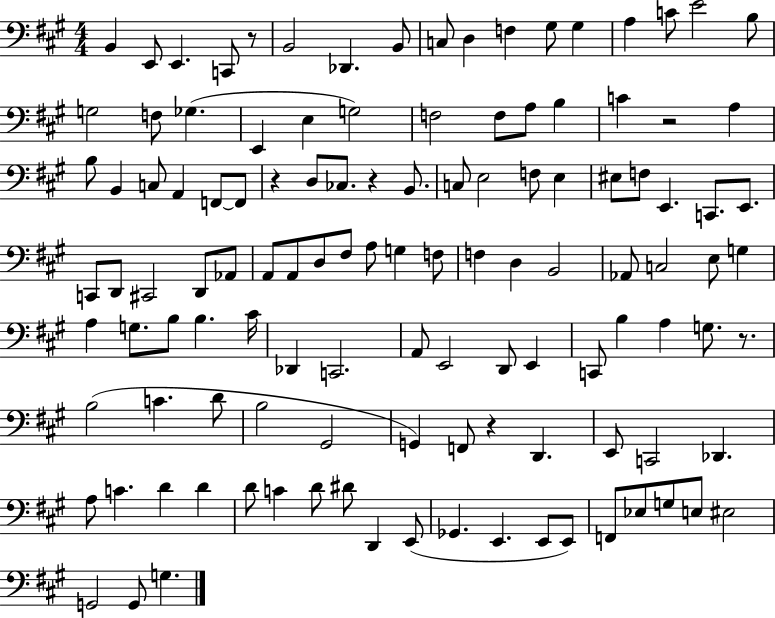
X:1
T:
M:4/4
L:1/8
K:A clef=bass
B,,2 E,, E,,3 =C,, z | B,,4 _D,,3 B,, | =C, D,2 =F,2 G, G,2 | A,2 =C E4 B, |
=G,4 =F, (_G,3 | E,,2 E,2 =G,4) | =F,4 =F, A, B,2 | =C2 z4 A,2 |
B, B,,2 =C, A,,2 =F,,- =F,, | z2 D, _C,3/2 z2 B,,3/2 | =C, E,4 =F, E,2 | ^E, =F, =E,,3 =C,,3/2 =E,,3/2 |
=C,, D,, ^C,,4 D,, _A,, | A,, A,, D, F, A, =G,2 =F, | =F,2 D,2 B,,4 | _A,, =C,4 E, =G,2 |
A,2 =G,3/2 B, B,3 C/2 | _D,,2 =C,,6 | A,, E,,4 D,, E,,2 | =C,, B,2 A,2 =G,3/2 z3/2 |
(B,4 =C3 D | B,4 G,,4 | =G,,2) =F,, z2 D,,3 | E,, =C,,4 _D,,3 |
A, =C3 D2 D2 | D =C2 D ^D =D,,2 (E,, | _G,,3 E,,3 E,, E,,) | =F,, _E, =G, =E, ^E,4 |
=G,,4 =G,, =G,3 |]